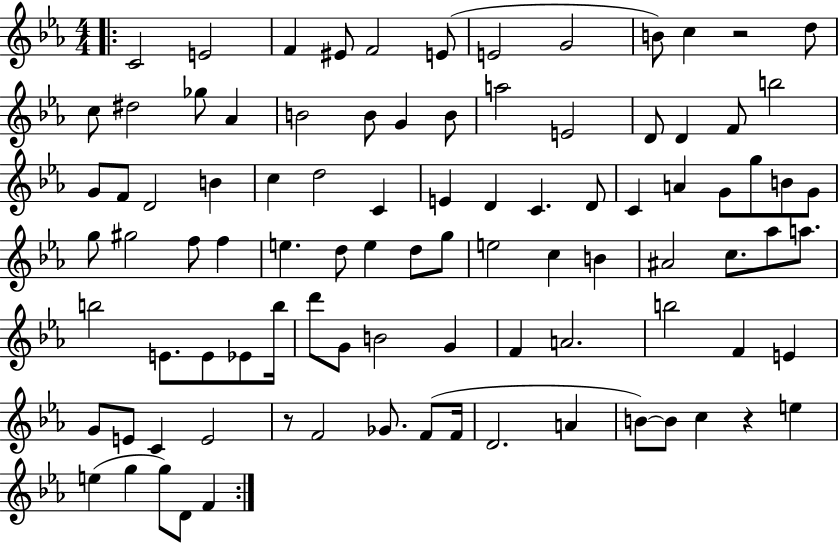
C4/h E4/h F4/q E#4/e F4/h E4/e E4/h G4/h B4/e C5/q R/h D5/e C5/e D#5/h Gb5/e Ab4/q B4/h B4/e G4/q B4/e A5/h E4/h D4/e D4/q F4/e B5/h G4/e F4/e D4/h B4/q C5/q D5/h C4/q E4/q D4/q C4/q. D4/e C4/q A4/q G4/e G5/e B4/e G4/e G5/e G#5/h F5/e F5/q E5/q. D5/e E5/q D5/e G5/e E5/h C5/q B4/q A#4/h C5/e. Ab5/e A5/e. B5/h E4/e. E4/e Eb4/e B5/s D6/e G4/e B4/h G4/q F4/q A4/h. B5/h F4/q E4/q G4/e E4/e C4/q E4/h R/e F4/h Gb4/e. F4/e F4/s D4/h. A4/q B4/e B4/e C5/q R/q E5/q E5/q G5/q G5/e D4/e F4/q